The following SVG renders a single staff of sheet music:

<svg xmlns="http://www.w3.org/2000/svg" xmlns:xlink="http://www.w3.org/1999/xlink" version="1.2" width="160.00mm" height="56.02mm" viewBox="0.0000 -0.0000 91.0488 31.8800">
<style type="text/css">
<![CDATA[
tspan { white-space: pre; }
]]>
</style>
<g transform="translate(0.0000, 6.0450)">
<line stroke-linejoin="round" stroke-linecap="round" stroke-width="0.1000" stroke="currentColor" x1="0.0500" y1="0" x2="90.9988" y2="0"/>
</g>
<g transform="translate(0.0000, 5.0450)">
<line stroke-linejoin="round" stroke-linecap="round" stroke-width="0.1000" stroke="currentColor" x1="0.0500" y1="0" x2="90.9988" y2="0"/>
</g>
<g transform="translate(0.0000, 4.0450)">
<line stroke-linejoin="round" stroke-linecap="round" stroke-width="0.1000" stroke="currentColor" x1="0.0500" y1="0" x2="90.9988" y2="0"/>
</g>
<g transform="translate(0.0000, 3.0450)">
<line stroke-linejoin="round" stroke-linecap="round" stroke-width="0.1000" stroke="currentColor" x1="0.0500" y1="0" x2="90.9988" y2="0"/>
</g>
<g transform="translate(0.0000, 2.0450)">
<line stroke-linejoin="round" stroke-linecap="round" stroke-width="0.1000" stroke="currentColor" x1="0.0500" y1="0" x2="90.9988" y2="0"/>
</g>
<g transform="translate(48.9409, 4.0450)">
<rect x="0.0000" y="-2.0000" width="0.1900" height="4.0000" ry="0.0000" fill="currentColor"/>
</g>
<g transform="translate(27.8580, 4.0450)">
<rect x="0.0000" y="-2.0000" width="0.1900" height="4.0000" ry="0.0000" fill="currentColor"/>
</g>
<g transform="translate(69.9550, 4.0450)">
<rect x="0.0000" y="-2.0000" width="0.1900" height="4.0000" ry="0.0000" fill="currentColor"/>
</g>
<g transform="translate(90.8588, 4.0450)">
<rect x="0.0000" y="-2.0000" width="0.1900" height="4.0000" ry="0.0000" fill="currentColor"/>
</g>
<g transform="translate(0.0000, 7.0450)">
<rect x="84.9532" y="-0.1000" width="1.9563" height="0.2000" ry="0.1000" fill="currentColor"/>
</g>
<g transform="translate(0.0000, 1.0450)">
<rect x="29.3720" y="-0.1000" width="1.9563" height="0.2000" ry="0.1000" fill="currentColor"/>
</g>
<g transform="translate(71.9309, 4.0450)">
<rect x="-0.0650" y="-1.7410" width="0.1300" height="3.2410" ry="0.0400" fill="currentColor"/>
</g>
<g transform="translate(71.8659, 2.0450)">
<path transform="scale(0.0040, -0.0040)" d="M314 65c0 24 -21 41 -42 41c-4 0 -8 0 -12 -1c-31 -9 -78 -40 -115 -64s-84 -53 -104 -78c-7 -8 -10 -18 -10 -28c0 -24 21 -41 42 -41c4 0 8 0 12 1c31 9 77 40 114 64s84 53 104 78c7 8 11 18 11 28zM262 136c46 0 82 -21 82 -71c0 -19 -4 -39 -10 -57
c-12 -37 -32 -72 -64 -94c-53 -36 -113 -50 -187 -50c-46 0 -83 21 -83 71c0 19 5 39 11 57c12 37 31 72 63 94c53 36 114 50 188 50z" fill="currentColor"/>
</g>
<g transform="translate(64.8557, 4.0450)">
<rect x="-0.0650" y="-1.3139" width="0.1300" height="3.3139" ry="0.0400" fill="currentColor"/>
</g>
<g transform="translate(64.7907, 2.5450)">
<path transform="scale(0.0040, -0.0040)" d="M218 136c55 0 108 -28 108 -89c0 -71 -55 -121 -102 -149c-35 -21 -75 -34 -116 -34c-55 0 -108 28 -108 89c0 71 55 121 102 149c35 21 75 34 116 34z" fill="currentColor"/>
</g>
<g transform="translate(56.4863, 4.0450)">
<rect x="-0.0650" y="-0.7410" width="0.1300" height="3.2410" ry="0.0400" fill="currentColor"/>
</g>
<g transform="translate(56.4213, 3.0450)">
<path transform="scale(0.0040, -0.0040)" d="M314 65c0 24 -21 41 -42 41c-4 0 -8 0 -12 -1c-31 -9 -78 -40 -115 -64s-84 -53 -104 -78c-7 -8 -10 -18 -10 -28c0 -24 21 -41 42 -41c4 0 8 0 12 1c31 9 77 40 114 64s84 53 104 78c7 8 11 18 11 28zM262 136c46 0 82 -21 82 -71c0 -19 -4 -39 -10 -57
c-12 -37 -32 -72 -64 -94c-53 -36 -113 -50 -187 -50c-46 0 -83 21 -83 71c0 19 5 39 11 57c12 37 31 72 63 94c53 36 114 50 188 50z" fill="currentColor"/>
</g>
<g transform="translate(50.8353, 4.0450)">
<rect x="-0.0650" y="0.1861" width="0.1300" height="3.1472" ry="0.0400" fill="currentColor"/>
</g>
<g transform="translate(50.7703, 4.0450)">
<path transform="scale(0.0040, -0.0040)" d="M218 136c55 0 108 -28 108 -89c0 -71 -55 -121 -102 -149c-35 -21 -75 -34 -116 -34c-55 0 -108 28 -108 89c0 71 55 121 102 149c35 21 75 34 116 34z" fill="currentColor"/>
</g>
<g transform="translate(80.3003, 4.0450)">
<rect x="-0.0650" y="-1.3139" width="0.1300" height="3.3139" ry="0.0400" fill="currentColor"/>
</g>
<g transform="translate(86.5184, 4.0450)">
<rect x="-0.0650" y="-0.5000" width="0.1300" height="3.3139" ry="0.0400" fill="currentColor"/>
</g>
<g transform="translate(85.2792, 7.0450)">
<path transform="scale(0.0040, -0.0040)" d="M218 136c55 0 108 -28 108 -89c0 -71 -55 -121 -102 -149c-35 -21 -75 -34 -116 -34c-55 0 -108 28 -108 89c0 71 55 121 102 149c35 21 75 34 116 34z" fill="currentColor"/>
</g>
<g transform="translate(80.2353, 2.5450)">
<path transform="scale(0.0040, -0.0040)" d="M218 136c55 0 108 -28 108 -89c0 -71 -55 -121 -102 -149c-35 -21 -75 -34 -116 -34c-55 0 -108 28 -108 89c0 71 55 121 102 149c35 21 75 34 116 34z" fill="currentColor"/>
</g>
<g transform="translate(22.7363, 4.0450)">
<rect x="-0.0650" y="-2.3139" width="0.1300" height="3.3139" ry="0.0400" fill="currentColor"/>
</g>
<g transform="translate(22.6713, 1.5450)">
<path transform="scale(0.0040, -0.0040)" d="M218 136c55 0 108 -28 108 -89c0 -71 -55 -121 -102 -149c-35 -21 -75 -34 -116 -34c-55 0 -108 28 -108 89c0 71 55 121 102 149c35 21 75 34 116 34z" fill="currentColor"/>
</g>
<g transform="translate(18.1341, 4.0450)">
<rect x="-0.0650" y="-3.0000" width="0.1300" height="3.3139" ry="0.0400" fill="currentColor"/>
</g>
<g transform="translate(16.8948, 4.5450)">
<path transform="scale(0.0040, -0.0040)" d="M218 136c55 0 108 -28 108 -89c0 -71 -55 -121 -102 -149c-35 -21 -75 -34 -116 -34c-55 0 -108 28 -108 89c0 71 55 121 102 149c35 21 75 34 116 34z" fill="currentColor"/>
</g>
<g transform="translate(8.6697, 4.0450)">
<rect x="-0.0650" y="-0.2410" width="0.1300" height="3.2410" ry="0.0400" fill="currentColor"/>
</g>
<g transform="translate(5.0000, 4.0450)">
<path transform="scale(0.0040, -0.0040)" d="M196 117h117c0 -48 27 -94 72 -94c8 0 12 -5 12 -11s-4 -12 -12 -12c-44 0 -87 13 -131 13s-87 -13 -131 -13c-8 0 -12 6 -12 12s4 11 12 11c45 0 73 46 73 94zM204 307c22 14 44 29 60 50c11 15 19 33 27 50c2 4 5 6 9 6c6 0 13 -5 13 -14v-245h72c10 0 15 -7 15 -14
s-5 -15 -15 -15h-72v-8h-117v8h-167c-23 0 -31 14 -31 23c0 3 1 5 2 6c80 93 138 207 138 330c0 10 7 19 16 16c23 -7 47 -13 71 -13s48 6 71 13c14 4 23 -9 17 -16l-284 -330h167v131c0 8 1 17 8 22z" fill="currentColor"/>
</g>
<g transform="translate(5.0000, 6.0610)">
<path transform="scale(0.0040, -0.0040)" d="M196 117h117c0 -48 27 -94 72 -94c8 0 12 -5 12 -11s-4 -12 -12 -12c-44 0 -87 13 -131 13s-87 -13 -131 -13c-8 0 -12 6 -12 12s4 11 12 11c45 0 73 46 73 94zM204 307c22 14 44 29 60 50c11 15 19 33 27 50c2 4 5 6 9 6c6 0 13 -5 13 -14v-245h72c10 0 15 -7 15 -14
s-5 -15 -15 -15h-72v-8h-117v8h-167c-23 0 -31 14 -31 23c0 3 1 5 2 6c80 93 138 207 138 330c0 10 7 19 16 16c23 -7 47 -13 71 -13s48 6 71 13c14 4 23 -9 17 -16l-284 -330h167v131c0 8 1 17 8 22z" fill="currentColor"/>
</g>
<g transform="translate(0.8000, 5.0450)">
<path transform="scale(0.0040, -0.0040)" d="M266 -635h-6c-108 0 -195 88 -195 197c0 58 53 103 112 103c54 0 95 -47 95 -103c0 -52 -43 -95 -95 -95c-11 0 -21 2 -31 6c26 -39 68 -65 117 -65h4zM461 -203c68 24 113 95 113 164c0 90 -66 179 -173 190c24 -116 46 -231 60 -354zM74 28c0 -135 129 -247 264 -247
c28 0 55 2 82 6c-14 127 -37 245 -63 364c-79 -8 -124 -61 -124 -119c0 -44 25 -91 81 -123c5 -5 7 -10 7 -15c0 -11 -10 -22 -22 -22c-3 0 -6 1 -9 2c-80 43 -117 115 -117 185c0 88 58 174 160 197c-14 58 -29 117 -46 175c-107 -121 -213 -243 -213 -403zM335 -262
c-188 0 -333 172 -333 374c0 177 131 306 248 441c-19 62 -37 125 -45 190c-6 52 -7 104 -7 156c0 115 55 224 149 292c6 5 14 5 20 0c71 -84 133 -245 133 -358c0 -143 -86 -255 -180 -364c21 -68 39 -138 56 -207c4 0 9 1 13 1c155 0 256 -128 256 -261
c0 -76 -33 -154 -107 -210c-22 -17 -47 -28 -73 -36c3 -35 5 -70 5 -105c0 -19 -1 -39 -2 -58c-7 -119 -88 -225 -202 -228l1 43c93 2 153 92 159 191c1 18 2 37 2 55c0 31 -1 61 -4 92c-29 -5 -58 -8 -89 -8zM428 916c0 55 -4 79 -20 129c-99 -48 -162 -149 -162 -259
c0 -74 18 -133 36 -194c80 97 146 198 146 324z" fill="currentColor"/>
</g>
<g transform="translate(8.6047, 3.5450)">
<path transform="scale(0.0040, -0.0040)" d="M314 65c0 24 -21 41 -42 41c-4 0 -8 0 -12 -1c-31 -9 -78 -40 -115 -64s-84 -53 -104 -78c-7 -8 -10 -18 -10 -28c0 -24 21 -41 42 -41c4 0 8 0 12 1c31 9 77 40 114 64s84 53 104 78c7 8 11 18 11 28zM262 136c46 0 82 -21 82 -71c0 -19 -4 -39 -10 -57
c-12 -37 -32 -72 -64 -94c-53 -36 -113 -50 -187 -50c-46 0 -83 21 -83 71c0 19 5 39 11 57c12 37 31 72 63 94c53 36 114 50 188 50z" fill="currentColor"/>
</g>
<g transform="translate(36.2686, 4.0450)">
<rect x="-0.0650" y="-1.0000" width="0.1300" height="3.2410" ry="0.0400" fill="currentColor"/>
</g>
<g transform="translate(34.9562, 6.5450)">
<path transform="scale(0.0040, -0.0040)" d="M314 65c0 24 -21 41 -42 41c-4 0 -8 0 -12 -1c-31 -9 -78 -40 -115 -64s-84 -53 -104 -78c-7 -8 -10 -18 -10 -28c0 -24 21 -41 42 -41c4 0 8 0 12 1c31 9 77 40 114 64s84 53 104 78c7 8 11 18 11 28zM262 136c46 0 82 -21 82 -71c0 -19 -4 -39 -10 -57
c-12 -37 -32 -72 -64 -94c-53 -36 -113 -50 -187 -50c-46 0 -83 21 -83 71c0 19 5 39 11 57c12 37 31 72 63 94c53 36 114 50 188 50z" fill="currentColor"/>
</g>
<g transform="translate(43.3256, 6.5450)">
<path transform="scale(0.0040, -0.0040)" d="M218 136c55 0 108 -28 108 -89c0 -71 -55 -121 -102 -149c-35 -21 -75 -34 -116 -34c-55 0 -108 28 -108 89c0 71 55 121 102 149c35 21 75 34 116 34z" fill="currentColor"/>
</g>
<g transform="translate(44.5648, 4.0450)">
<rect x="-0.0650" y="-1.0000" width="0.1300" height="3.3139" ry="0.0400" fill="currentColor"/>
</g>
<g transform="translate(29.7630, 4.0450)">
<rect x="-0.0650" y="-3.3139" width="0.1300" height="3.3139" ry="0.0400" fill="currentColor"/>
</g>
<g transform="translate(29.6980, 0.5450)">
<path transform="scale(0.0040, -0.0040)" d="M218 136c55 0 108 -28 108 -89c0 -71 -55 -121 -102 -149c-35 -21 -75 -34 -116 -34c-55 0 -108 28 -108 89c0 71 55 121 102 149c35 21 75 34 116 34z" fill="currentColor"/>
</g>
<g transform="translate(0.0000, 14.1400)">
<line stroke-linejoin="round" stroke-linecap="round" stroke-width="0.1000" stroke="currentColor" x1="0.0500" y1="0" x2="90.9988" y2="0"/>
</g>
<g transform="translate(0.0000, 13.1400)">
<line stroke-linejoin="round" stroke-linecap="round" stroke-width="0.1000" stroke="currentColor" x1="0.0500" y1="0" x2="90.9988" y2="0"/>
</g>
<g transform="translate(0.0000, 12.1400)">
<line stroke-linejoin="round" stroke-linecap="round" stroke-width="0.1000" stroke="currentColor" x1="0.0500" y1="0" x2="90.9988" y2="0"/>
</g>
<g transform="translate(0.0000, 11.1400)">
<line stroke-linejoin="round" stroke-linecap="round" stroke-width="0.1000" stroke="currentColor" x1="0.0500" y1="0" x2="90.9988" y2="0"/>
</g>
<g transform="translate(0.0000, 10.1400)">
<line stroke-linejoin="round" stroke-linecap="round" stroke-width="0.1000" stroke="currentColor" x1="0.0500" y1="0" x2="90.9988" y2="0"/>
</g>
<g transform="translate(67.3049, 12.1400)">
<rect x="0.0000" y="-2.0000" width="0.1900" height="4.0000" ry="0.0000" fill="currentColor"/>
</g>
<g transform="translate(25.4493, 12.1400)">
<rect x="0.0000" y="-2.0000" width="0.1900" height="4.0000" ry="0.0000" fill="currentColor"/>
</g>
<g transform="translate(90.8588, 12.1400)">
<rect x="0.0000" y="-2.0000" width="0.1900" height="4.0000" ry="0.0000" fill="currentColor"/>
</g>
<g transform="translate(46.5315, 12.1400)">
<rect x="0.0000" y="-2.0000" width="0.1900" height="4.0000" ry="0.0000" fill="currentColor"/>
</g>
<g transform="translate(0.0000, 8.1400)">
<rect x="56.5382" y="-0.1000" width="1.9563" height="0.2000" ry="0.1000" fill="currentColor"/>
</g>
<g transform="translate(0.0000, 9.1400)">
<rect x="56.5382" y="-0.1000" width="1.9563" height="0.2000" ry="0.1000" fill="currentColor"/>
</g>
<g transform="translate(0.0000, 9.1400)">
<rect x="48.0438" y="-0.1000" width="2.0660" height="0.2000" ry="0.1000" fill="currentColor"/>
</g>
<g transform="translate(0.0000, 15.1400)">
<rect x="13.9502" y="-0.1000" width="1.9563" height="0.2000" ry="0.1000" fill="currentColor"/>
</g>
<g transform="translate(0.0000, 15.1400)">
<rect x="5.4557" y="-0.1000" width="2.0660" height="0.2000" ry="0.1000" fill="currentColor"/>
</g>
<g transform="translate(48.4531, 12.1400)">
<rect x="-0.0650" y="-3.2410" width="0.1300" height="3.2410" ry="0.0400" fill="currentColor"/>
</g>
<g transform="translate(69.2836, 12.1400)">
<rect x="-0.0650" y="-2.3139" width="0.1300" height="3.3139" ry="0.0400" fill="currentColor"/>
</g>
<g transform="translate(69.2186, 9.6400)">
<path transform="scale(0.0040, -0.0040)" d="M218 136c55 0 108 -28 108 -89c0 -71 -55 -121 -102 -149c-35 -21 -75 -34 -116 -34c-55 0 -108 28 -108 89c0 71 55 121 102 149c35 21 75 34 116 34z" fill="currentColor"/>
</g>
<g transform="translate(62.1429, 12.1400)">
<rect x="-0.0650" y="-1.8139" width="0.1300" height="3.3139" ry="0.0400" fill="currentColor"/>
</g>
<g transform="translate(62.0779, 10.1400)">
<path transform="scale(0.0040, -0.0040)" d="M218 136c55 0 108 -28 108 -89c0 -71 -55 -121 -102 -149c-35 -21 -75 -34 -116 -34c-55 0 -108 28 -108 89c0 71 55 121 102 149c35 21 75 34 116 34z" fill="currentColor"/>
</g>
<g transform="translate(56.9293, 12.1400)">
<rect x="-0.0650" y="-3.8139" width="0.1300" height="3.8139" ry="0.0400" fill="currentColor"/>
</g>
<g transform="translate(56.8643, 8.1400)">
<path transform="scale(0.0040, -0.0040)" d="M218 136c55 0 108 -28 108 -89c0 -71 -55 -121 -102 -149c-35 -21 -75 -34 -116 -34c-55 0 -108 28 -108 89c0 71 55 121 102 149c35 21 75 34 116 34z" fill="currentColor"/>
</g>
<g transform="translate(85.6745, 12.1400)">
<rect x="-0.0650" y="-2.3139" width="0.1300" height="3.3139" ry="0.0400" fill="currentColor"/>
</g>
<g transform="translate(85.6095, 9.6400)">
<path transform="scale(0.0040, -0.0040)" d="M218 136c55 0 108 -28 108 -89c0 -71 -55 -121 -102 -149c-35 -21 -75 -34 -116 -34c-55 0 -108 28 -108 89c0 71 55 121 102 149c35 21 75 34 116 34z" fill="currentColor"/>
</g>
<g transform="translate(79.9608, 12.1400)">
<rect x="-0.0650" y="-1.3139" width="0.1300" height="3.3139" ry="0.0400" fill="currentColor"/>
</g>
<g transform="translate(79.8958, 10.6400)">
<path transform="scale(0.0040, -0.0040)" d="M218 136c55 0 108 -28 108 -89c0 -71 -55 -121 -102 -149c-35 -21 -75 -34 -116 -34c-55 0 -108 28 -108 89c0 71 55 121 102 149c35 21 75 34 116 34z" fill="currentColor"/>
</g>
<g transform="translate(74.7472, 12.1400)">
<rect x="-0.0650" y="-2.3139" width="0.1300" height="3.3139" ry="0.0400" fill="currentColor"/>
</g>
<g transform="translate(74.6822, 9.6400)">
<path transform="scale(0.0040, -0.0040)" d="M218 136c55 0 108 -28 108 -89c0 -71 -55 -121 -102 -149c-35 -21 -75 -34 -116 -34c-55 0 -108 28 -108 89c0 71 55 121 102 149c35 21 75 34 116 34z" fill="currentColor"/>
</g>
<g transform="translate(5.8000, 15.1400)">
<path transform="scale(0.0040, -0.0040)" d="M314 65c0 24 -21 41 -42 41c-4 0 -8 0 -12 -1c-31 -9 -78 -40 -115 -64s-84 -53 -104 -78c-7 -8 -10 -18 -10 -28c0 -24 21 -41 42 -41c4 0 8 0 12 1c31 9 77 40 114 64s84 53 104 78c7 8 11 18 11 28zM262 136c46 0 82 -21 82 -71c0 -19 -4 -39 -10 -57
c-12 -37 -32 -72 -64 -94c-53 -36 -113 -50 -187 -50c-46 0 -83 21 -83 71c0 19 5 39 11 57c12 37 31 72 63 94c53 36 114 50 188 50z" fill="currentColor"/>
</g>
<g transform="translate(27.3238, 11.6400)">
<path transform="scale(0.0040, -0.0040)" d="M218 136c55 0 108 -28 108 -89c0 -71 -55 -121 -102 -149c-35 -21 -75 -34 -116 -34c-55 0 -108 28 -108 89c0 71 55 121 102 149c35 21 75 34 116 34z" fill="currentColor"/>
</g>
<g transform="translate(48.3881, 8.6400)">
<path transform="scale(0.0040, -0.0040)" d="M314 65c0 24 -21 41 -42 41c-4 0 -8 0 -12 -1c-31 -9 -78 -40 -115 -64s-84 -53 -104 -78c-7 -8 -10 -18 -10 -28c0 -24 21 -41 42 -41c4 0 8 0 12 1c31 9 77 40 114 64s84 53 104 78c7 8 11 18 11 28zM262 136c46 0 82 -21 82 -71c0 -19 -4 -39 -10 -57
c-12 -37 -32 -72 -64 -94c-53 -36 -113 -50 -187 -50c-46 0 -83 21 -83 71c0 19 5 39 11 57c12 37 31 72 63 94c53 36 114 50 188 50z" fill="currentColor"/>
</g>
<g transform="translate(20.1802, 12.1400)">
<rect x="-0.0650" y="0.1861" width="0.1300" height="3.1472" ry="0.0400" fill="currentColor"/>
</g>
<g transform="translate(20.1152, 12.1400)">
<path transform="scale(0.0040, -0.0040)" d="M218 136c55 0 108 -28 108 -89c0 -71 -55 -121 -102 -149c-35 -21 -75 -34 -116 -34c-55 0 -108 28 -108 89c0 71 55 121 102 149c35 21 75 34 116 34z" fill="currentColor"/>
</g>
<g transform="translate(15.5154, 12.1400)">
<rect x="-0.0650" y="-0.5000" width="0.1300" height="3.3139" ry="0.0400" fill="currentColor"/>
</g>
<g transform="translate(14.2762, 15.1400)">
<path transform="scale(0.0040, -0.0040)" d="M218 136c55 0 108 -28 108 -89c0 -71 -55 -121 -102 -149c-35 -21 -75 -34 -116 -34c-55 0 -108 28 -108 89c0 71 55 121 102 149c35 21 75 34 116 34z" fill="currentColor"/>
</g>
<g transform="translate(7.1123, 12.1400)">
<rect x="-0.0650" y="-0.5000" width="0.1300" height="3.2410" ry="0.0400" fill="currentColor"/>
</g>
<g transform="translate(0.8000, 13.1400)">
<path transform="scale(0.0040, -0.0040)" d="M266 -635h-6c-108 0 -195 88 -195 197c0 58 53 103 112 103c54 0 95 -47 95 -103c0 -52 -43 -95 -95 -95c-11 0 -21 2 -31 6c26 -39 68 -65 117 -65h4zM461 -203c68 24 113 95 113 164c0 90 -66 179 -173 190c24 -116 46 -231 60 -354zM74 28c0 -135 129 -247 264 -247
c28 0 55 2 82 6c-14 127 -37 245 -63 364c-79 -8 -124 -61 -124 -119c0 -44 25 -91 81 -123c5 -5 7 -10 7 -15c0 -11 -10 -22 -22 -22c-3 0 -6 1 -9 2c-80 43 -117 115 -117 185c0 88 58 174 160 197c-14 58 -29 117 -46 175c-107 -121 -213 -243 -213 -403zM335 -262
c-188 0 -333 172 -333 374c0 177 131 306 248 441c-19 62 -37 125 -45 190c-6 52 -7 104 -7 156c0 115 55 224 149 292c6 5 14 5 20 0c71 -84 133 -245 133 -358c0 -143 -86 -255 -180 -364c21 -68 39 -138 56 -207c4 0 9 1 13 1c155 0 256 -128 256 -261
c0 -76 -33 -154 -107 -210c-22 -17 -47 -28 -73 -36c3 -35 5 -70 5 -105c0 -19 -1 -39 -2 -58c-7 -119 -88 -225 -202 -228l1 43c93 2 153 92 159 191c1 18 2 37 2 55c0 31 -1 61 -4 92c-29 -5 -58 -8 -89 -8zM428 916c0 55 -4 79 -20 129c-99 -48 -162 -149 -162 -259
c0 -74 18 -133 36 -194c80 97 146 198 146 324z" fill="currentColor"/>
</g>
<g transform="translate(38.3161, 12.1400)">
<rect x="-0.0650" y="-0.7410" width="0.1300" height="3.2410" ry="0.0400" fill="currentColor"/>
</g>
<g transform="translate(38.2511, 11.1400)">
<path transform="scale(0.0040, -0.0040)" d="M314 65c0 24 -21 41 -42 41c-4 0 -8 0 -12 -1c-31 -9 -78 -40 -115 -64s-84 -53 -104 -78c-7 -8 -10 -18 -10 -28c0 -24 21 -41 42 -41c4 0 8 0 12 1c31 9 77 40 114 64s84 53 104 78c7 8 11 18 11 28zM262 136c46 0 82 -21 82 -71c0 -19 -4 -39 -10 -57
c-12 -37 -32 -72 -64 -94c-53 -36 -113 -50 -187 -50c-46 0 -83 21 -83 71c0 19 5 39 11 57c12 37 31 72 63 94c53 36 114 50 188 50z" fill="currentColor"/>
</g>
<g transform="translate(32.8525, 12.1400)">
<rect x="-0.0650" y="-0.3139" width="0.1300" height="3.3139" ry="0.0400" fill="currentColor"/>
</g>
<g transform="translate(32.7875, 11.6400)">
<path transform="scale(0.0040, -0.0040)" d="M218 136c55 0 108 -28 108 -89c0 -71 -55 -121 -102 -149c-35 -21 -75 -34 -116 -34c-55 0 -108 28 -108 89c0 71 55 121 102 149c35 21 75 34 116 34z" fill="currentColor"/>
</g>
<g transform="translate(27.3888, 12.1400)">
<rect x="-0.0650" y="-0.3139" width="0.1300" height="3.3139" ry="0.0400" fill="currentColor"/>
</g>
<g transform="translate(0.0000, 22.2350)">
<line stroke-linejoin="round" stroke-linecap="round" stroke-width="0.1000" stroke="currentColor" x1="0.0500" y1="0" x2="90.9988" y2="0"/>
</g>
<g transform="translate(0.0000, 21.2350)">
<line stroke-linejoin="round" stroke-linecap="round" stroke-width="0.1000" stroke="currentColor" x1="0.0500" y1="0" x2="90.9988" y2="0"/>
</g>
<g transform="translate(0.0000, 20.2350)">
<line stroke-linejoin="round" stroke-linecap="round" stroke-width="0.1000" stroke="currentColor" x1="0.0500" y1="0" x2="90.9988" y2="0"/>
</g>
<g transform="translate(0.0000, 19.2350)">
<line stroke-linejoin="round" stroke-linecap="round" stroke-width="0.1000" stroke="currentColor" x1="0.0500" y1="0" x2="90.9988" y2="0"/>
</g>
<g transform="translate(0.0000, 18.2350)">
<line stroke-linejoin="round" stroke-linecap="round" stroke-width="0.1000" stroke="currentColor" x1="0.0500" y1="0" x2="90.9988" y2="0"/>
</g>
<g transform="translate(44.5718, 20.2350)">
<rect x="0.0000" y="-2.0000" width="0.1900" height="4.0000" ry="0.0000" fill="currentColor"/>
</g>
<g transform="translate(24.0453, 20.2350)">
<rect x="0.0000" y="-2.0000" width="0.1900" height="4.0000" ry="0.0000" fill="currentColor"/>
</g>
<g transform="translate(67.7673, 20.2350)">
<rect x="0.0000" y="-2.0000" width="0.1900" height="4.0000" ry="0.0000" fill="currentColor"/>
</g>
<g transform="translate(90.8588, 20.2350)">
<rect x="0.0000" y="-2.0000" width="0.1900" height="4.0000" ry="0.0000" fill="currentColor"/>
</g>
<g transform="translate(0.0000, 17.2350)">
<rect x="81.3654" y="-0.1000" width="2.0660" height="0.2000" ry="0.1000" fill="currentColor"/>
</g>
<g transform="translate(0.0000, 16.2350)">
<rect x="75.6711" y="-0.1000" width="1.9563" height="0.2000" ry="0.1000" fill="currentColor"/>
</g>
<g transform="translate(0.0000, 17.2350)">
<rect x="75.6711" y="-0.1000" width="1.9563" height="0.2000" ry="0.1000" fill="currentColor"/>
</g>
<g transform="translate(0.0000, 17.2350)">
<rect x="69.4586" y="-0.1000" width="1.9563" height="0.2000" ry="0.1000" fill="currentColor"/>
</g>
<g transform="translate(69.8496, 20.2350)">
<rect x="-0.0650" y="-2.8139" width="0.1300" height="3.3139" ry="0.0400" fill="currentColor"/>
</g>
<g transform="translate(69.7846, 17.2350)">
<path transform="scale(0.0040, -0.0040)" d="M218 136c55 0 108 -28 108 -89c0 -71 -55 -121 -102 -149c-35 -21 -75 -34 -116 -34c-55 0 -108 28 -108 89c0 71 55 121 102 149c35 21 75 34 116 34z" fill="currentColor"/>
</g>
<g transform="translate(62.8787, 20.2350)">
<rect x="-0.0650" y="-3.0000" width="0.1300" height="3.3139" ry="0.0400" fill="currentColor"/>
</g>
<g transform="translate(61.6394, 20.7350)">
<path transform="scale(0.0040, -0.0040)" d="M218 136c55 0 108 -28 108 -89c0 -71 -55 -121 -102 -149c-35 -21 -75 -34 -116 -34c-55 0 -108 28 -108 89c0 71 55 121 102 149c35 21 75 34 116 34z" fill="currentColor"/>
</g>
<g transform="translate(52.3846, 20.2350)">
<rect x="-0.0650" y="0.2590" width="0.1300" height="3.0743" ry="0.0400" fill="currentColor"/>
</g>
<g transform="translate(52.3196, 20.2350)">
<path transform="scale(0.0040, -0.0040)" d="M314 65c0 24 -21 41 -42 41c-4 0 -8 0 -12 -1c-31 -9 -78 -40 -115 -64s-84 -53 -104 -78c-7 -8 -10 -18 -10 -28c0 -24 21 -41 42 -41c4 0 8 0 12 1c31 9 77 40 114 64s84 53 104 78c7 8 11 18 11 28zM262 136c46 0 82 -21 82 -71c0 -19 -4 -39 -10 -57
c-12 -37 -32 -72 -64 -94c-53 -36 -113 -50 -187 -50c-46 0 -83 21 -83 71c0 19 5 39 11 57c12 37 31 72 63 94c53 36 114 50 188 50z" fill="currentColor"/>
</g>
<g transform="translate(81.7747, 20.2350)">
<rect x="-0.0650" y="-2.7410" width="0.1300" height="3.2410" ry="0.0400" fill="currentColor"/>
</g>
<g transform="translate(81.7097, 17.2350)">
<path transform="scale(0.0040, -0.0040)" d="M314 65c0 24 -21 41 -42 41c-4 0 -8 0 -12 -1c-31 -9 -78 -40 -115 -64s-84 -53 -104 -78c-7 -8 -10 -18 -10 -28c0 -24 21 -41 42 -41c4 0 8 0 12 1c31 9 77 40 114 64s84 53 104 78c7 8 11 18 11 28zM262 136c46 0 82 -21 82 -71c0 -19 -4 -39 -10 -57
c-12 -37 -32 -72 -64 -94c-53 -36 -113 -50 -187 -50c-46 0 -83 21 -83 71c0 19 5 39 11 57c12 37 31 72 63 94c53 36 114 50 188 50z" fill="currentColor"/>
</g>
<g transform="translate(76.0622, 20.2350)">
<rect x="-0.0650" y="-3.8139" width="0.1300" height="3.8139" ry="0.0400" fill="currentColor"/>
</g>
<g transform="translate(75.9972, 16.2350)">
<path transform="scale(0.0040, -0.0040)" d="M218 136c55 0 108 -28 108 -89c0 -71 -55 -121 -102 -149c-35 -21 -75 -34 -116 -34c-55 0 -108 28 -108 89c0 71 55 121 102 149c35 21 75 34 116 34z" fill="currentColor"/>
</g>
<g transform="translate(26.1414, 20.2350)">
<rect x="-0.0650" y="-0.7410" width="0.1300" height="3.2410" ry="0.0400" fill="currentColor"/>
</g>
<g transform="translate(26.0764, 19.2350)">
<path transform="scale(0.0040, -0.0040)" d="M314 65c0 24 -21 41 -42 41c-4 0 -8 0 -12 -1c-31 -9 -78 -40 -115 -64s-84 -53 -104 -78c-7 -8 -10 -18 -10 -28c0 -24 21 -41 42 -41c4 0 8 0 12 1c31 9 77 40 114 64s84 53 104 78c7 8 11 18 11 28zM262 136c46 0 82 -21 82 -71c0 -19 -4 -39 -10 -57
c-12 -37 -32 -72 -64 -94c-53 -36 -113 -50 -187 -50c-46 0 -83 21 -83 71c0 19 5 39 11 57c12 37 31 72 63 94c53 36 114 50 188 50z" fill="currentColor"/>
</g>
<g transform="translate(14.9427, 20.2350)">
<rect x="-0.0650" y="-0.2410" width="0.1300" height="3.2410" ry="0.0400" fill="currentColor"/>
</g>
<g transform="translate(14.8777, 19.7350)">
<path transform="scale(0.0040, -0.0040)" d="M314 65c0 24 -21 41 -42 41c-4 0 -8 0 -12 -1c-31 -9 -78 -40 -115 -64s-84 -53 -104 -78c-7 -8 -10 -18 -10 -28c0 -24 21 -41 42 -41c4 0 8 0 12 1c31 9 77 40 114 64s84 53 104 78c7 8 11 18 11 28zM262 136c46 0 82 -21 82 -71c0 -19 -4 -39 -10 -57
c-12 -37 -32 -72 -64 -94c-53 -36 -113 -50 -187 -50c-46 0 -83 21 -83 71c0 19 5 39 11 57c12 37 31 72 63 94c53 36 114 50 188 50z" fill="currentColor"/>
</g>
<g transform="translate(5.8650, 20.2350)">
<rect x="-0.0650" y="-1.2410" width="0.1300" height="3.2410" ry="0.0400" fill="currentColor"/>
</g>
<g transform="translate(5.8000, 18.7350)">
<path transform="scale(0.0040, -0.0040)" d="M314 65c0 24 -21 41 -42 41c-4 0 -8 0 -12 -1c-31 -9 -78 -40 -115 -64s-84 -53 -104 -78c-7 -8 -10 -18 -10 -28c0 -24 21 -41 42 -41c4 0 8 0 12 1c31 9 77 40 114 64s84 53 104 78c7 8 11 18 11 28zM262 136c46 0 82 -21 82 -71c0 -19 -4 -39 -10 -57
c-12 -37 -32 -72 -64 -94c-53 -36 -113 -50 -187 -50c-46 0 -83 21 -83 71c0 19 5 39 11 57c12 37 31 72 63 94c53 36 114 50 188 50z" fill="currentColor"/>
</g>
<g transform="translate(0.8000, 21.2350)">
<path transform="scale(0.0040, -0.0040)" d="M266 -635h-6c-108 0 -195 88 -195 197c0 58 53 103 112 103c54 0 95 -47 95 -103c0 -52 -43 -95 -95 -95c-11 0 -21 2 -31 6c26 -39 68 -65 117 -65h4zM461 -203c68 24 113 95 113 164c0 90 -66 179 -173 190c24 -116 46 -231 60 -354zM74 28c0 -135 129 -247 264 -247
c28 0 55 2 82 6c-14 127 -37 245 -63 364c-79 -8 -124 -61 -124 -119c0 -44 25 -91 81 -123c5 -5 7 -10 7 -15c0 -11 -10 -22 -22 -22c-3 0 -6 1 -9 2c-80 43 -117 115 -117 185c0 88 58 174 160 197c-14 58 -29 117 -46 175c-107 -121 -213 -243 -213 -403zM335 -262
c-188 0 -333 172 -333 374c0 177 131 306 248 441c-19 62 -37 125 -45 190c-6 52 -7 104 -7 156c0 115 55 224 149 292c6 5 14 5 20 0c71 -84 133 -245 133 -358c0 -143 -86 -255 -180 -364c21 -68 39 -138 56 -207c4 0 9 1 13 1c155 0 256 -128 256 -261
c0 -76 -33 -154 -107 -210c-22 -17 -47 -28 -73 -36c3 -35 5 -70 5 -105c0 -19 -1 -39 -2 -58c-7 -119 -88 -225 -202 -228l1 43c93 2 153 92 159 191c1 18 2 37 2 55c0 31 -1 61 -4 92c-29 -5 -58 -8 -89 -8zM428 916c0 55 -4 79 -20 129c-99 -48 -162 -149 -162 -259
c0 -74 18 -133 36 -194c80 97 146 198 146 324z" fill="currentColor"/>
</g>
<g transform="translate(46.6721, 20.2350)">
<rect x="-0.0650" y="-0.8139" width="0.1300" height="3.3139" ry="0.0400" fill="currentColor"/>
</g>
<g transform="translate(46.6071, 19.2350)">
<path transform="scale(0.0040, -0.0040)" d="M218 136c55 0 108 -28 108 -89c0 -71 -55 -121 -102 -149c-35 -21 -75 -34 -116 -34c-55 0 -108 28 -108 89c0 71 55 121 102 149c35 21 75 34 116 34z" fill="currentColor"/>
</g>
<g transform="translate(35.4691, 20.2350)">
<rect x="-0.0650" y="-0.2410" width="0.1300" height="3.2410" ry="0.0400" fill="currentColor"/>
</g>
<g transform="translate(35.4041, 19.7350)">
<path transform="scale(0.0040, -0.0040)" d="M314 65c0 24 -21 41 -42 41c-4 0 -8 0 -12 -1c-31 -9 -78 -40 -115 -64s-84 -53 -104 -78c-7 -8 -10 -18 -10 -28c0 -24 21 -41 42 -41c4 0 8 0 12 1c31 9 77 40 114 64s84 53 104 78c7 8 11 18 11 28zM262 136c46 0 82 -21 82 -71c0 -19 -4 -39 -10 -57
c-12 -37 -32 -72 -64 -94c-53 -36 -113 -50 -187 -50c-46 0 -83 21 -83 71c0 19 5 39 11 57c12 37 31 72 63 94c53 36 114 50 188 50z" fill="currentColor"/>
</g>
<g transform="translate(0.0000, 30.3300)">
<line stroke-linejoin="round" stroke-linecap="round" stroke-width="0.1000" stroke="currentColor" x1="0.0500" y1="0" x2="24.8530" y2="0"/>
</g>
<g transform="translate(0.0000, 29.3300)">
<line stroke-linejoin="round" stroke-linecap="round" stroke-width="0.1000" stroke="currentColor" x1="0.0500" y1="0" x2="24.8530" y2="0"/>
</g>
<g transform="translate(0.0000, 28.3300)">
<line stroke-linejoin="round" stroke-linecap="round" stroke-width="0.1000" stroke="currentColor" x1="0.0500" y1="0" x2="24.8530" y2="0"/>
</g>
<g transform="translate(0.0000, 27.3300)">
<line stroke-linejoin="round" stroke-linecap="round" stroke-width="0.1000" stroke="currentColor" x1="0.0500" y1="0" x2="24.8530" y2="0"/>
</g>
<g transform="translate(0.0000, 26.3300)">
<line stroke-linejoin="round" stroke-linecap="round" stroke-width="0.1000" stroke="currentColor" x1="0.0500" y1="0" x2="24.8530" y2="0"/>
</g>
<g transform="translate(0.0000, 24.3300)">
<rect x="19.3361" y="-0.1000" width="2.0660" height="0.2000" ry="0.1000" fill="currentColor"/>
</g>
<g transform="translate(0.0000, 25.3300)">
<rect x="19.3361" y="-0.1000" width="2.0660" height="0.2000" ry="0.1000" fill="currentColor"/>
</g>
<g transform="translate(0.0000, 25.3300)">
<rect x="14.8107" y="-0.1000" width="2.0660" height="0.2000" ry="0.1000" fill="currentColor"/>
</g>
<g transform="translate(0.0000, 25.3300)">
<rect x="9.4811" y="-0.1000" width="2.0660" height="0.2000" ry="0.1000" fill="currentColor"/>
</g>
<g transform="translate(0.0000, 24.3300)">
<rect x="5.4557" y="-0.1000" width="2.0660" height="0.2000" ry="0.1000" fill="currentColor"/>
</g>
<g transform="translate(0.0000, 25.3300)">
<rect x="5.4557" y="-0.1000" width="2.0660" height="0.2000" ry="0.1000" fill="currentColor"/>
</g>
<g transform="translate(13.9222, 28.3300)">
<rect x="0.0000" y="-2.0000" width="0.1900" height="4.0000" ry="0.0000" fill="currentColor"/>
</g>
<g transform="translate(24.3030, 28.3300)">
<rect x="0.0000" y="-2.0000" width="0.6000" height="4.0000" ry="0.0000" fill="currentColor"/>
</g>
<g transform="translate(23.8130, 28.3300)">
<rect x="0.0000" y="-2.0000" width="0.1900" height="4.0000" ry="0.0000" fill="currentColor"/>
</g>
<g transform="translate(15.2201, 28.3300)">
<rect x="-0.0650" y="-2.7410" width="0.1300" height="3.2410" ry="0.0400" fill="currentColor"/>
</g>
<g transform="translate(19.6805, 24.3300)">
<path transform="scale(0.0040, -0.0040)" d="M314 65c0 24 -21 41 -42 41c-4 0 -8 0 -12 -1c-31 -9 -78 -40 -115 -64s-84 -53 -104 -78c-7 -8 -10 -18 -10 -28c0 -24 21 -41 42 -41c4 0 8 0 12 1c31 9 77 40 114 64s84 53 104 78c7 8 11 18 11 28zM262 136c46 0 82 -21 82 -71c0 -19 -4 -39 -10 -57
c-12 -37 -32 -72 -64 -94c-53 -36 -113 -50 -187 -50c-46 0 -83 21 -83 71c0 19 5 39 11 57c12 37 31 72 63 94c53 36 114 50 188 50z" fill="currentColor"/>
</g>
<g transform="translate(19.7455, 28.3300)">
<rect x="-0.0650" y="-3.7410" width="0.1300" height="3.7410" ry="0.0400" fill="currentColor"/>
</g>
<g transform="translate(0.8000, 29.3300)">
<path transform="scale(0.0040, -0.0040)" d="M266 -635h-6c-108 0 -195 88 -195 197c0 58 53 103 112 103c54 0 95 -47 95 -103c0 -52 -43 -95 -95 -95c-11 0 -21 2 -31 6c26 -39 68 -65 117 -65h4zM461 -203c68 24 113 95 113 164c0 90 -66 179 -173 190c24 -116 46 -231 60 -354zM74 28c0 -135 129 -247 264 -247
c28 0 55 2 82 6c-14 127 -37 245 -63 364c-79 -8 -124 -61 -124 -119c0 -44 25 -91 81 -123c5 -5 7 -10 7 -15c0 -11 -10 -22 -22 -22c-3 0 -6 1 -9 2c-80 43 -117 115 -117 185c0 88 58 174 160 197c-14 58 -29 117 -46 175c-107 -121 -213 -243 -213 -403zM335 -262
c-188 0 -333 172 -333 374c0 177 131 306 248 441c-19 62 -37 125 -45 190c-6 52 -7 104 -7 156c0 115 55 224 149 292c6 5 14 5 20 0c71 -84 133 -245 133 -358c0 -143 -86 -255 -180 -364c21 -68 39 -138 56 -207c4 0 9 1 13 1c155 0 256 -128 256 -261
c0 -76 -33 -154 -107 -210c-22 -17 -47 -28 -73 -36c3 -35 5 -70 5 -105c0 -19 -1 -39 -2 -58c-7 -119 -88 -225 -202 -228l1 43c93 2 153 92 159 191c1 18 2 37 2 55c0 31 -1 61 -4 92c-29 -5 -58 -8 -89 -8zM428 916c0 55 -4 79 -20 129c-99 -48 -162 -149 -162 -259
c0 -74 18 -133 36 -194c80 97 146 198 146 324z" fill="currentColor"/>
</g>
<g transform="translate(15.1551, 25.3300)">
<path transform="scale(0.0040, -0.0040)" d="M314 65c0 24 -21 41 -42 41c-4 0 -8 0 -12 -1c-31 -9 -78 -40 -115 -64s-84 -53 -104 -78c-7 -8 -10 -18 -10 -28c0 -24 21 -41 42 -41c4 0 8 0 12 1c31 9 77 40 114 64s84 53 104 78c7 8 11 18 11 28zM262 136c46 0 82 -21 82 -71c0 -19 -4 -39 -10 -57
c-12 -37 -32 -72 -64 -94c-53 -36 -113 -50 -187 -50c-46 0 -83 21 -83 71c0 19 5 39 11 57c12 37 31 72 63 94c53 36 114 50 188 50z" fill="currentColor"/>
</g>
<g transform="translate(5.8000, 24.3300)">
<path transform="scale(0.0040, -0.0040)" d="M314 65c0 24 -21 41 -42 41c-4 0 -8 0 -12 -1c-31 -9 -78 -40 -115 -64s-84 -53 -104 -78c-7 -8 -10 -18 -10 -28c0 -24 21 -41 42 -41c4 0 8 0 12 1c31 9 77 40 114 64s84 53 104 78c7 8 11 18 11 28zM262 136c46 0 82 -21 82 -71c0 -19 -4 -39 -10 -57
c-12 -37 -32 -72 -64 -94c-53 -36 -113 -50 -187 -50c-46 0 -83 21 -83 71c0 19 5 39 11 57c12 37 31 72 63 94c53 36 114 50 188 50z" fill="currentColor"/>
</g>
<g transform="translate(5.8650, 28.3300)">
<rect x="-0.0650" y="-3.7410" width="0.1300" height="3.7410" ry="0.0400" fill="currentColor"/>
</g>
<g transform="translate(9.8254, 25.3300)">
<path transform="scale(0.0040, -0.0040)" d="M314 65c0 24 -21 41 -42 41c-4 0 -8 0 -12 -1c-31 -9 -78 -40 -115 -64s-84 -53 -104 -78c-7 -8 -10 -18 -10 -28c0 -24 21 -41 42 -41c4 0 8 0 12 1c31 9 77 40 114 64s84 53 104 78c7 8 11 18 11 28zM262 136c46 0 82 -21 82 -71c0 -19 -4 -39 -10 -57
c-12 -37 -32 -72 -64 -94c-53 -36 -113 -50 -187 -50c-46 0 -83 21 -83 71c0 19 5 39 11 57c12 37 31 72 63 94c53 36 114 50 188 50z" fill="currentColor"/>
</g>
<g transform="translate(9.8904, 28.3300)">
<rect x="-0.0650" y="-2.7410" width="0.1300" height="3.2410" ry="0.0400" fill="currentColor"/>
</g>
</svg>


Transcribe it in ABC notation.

X:1
T:
M:4/4
L:1/8
K:C
c4 A2 g2 | b2 D4 D2 | B2 d4 e2 | f4 e2 C2 |
C4 C2 B2 | c2 c2 d4 | b4 c'2 f2 | g2 g2 e2 g2 |
e4 c4 | d4 c4 | d2 B4 A2 | a2 c'2 a4 |
c'4 a4 | a4 c'4 |]